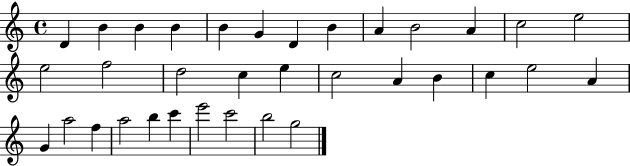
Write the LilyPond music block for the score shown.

{
  \clef treble
  \time 4/4
  \defaultTimeSignature
  \key c \major
  d'4 b'4 b'4 b'4 | b'4 g'4 d'4 b'4 | a'4 b'2 a'4 | c''2 e''2 | \break e''2 f''2 | d''2 c''4 e''4 | c''2 a'4 b'4 | c''4 e''2 a'4 | \break g'4 a''2 f''4 | a''2 b''4 c'''4 | e'''2 c'''2 | b''2 g''2 | \break \bar "|."
}